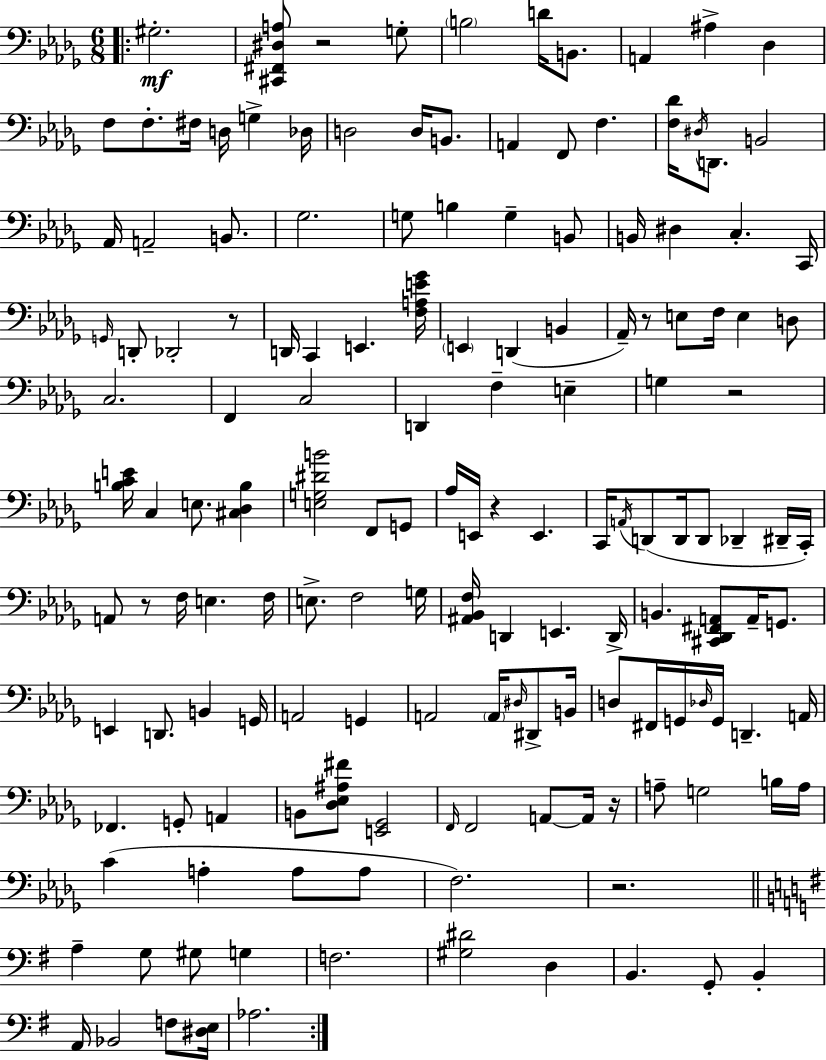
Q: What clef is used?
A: bass